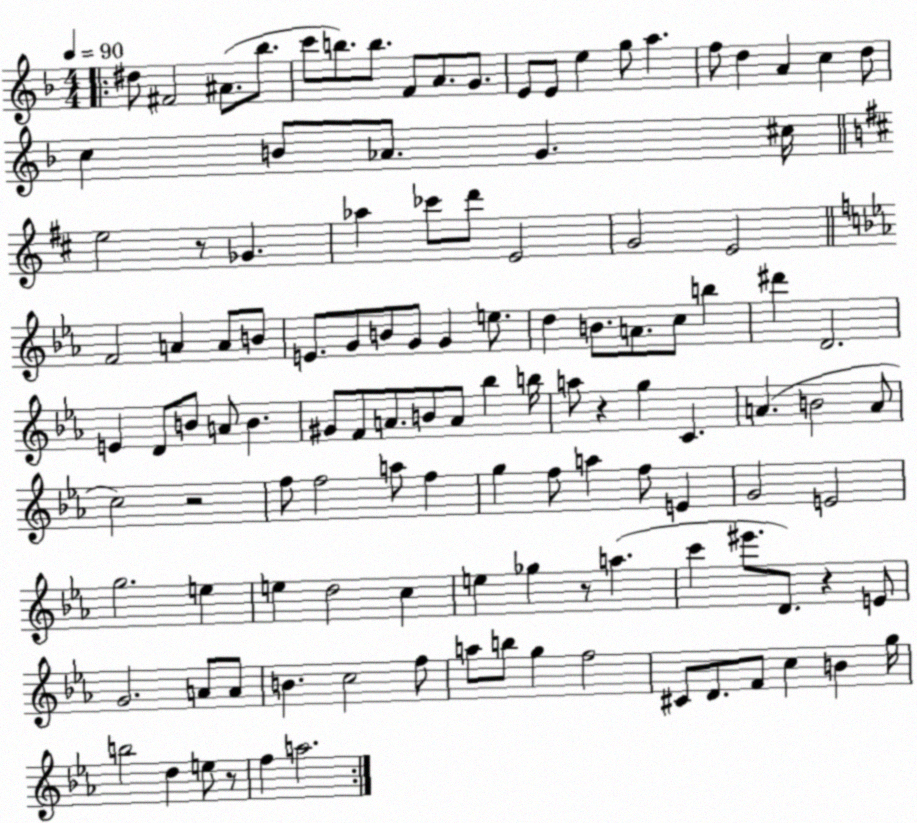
X:1
T:
M:4/4
L:1/8
Q:1/4=90
K:F
|: ^d ^F4 (^A3/2 b3/2 | c' =b3/2) =b3/2 F A3/2 G3/2 | E E e2 g a3 | f d2 A2 c2 d |
c2 =B _A3/2 G3 ^c/2 ||
K:Bm
e4 z _G3 | _a2 _c' d' E4 | G4 E4 ||
K:Eb
F4 =A2 =A =B | =E3/2 G =B G G2 =e3/2 | d2 =B3/2 =A3/2 c =b2 | ^d'2 =D6 |
=E2 D =B =A =B3 | ^G F =A3/2 =B =A _b2 =b/2 | =a z2 g2 C3 | (=A3 =B4 =A |
c4) z4 | f f4 =a f2 | g2 f =a2 f =E2 | G4 =E4 |
g6 =e2 | =e2 d4 c2 | =e2 _g2 z (=a3 | c'2 ^e'3/2 D3/2) z2 =E |
G6 =A =A | =B3 c4 f | =a =b g2 f4 | ^C D3/2 F =c2 =B2 g/2 |
=b4 d2 =e z | f2 =a6 :|